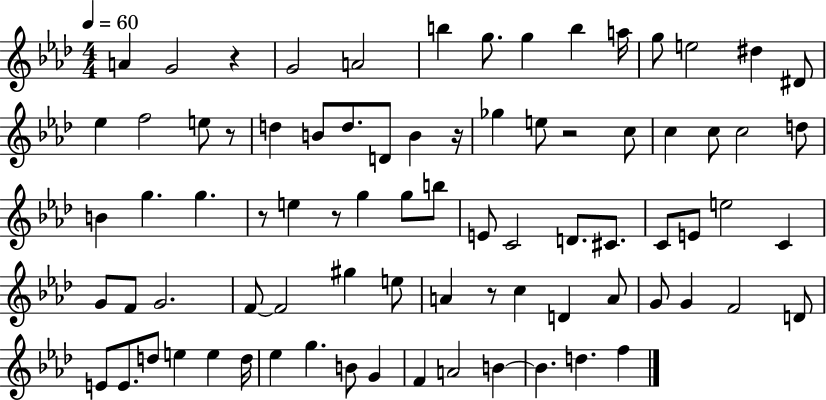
{
  \clef treble
  \numericTimeSignature
  \time 4/4
  \key aes \major
  \tempo 4 = 60
  a'4 g'2 r4 | g'2 a'2 | b''4 g''8. g''4 b''4 a''16 | g''8 e''2 dis''4 dis'8 | \break ees''4 f''2 e''8 r8 | d''4 b'8 d''8. d'8 b'4 r16 | ges''4 e''8 r2 c''8 | c''4 c''8 c''2 d''8 | \break b'4 g''4. g''4. | r8 e''4 r8 g''4 g''8 b''8 | e'8 c'2 d'8. cis'8. | c'8 e'8 e''2 c'4 | \break g'8 f'8 g'2. | f'8~ f'2 gis''4 e''8 | a'4 r8 c''4 d'4 a'8 | g'8 g'4 f'2 d'8 | \break e'8 e'8. d''8 e''4 e''4 d''16 | ees''4 g''4. b'8 g'4 | f'4 a'2 b'4~ | b'4. d''4. f''4 | \break \bar "|."
}